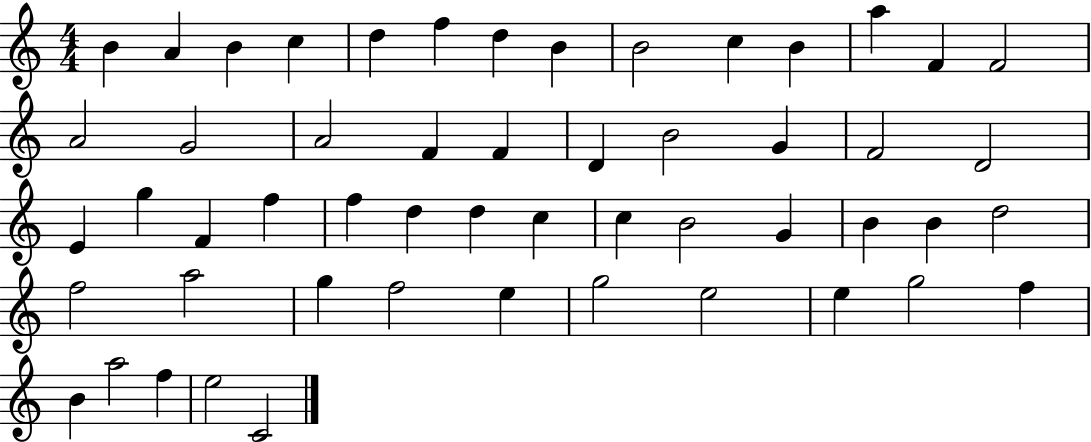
{
  \clef treble
  \numericTimeSignature
  \time 4/4
  \key c \major
  b'4 a'4 b'4 c''4 | d''4 f''4 d''4 b'4 | b'2 c''4 b'4 | a''4 f'4 f'2 | \break a'2 g'2 | a'2 f'4 f'4 | d'4 b'2 g'4 | f'2 d'2 | \break e'4 g''4 f'4 f''4 | f''4 d''4 d''4 c''4 | c''4 b'2 g'4 | b'4 b'4 d''2 | \break f''2 a''2 | g''4 f''2 e''4 | g''2 e''2 | e''4 g''2 f''4 | \break b'4 a''2 f''4 | e''2 c'2 | \bar "|."
}